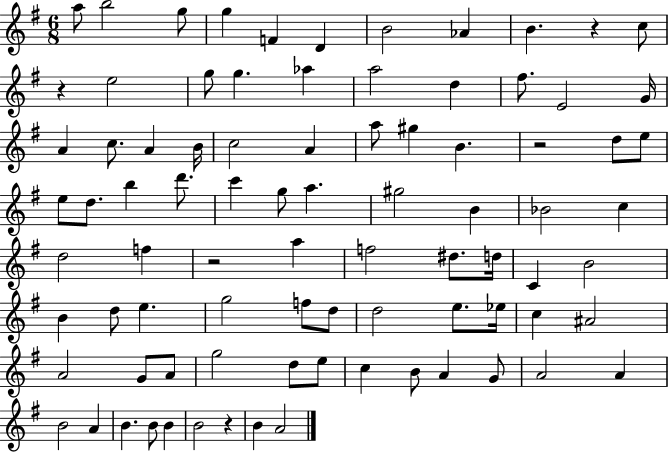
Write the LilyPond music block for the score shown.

{
  \clef treble
  \numericTimeSignature
  \time 6/8
  \key g \major
  a''8 b''2 g''8 | g''4 f'4 d'4 | b'2 aes'4 | b'4. r4 c''8 | \break r4 e''2 | g''8 g''4. aes''4 | a''2 d''4 | fis''8. e'2 g'16 | \break a'4 c''8. a'4 b'16 | c''2 a'4 | a''8 gis''4 b'4. | r2 d''8 e''8 | \break e''8 d''8. b''4 d'''8. | c'''4 g''8 a''4. | gis''2 b'4 | bes'2 c''4 | \break d''2 f''4 | r2 a''4 | f''2 dis''8. d''16 | c'4 b'2 | \break b'4 d''8 e''4. | g''2 f''8 d''8 | d''2 e''8. ees''16 | c''4 ais'2 | \break a'2 g'8 a'8 | g''2 d''8 e''8 | c''4 b'8 a'4 g'8 | a'2 a'4 | \break b'2 a'4 | b'4. b'8 b'4 | b'2 r4 | b'4 a'2 | \break \bar "|."
}